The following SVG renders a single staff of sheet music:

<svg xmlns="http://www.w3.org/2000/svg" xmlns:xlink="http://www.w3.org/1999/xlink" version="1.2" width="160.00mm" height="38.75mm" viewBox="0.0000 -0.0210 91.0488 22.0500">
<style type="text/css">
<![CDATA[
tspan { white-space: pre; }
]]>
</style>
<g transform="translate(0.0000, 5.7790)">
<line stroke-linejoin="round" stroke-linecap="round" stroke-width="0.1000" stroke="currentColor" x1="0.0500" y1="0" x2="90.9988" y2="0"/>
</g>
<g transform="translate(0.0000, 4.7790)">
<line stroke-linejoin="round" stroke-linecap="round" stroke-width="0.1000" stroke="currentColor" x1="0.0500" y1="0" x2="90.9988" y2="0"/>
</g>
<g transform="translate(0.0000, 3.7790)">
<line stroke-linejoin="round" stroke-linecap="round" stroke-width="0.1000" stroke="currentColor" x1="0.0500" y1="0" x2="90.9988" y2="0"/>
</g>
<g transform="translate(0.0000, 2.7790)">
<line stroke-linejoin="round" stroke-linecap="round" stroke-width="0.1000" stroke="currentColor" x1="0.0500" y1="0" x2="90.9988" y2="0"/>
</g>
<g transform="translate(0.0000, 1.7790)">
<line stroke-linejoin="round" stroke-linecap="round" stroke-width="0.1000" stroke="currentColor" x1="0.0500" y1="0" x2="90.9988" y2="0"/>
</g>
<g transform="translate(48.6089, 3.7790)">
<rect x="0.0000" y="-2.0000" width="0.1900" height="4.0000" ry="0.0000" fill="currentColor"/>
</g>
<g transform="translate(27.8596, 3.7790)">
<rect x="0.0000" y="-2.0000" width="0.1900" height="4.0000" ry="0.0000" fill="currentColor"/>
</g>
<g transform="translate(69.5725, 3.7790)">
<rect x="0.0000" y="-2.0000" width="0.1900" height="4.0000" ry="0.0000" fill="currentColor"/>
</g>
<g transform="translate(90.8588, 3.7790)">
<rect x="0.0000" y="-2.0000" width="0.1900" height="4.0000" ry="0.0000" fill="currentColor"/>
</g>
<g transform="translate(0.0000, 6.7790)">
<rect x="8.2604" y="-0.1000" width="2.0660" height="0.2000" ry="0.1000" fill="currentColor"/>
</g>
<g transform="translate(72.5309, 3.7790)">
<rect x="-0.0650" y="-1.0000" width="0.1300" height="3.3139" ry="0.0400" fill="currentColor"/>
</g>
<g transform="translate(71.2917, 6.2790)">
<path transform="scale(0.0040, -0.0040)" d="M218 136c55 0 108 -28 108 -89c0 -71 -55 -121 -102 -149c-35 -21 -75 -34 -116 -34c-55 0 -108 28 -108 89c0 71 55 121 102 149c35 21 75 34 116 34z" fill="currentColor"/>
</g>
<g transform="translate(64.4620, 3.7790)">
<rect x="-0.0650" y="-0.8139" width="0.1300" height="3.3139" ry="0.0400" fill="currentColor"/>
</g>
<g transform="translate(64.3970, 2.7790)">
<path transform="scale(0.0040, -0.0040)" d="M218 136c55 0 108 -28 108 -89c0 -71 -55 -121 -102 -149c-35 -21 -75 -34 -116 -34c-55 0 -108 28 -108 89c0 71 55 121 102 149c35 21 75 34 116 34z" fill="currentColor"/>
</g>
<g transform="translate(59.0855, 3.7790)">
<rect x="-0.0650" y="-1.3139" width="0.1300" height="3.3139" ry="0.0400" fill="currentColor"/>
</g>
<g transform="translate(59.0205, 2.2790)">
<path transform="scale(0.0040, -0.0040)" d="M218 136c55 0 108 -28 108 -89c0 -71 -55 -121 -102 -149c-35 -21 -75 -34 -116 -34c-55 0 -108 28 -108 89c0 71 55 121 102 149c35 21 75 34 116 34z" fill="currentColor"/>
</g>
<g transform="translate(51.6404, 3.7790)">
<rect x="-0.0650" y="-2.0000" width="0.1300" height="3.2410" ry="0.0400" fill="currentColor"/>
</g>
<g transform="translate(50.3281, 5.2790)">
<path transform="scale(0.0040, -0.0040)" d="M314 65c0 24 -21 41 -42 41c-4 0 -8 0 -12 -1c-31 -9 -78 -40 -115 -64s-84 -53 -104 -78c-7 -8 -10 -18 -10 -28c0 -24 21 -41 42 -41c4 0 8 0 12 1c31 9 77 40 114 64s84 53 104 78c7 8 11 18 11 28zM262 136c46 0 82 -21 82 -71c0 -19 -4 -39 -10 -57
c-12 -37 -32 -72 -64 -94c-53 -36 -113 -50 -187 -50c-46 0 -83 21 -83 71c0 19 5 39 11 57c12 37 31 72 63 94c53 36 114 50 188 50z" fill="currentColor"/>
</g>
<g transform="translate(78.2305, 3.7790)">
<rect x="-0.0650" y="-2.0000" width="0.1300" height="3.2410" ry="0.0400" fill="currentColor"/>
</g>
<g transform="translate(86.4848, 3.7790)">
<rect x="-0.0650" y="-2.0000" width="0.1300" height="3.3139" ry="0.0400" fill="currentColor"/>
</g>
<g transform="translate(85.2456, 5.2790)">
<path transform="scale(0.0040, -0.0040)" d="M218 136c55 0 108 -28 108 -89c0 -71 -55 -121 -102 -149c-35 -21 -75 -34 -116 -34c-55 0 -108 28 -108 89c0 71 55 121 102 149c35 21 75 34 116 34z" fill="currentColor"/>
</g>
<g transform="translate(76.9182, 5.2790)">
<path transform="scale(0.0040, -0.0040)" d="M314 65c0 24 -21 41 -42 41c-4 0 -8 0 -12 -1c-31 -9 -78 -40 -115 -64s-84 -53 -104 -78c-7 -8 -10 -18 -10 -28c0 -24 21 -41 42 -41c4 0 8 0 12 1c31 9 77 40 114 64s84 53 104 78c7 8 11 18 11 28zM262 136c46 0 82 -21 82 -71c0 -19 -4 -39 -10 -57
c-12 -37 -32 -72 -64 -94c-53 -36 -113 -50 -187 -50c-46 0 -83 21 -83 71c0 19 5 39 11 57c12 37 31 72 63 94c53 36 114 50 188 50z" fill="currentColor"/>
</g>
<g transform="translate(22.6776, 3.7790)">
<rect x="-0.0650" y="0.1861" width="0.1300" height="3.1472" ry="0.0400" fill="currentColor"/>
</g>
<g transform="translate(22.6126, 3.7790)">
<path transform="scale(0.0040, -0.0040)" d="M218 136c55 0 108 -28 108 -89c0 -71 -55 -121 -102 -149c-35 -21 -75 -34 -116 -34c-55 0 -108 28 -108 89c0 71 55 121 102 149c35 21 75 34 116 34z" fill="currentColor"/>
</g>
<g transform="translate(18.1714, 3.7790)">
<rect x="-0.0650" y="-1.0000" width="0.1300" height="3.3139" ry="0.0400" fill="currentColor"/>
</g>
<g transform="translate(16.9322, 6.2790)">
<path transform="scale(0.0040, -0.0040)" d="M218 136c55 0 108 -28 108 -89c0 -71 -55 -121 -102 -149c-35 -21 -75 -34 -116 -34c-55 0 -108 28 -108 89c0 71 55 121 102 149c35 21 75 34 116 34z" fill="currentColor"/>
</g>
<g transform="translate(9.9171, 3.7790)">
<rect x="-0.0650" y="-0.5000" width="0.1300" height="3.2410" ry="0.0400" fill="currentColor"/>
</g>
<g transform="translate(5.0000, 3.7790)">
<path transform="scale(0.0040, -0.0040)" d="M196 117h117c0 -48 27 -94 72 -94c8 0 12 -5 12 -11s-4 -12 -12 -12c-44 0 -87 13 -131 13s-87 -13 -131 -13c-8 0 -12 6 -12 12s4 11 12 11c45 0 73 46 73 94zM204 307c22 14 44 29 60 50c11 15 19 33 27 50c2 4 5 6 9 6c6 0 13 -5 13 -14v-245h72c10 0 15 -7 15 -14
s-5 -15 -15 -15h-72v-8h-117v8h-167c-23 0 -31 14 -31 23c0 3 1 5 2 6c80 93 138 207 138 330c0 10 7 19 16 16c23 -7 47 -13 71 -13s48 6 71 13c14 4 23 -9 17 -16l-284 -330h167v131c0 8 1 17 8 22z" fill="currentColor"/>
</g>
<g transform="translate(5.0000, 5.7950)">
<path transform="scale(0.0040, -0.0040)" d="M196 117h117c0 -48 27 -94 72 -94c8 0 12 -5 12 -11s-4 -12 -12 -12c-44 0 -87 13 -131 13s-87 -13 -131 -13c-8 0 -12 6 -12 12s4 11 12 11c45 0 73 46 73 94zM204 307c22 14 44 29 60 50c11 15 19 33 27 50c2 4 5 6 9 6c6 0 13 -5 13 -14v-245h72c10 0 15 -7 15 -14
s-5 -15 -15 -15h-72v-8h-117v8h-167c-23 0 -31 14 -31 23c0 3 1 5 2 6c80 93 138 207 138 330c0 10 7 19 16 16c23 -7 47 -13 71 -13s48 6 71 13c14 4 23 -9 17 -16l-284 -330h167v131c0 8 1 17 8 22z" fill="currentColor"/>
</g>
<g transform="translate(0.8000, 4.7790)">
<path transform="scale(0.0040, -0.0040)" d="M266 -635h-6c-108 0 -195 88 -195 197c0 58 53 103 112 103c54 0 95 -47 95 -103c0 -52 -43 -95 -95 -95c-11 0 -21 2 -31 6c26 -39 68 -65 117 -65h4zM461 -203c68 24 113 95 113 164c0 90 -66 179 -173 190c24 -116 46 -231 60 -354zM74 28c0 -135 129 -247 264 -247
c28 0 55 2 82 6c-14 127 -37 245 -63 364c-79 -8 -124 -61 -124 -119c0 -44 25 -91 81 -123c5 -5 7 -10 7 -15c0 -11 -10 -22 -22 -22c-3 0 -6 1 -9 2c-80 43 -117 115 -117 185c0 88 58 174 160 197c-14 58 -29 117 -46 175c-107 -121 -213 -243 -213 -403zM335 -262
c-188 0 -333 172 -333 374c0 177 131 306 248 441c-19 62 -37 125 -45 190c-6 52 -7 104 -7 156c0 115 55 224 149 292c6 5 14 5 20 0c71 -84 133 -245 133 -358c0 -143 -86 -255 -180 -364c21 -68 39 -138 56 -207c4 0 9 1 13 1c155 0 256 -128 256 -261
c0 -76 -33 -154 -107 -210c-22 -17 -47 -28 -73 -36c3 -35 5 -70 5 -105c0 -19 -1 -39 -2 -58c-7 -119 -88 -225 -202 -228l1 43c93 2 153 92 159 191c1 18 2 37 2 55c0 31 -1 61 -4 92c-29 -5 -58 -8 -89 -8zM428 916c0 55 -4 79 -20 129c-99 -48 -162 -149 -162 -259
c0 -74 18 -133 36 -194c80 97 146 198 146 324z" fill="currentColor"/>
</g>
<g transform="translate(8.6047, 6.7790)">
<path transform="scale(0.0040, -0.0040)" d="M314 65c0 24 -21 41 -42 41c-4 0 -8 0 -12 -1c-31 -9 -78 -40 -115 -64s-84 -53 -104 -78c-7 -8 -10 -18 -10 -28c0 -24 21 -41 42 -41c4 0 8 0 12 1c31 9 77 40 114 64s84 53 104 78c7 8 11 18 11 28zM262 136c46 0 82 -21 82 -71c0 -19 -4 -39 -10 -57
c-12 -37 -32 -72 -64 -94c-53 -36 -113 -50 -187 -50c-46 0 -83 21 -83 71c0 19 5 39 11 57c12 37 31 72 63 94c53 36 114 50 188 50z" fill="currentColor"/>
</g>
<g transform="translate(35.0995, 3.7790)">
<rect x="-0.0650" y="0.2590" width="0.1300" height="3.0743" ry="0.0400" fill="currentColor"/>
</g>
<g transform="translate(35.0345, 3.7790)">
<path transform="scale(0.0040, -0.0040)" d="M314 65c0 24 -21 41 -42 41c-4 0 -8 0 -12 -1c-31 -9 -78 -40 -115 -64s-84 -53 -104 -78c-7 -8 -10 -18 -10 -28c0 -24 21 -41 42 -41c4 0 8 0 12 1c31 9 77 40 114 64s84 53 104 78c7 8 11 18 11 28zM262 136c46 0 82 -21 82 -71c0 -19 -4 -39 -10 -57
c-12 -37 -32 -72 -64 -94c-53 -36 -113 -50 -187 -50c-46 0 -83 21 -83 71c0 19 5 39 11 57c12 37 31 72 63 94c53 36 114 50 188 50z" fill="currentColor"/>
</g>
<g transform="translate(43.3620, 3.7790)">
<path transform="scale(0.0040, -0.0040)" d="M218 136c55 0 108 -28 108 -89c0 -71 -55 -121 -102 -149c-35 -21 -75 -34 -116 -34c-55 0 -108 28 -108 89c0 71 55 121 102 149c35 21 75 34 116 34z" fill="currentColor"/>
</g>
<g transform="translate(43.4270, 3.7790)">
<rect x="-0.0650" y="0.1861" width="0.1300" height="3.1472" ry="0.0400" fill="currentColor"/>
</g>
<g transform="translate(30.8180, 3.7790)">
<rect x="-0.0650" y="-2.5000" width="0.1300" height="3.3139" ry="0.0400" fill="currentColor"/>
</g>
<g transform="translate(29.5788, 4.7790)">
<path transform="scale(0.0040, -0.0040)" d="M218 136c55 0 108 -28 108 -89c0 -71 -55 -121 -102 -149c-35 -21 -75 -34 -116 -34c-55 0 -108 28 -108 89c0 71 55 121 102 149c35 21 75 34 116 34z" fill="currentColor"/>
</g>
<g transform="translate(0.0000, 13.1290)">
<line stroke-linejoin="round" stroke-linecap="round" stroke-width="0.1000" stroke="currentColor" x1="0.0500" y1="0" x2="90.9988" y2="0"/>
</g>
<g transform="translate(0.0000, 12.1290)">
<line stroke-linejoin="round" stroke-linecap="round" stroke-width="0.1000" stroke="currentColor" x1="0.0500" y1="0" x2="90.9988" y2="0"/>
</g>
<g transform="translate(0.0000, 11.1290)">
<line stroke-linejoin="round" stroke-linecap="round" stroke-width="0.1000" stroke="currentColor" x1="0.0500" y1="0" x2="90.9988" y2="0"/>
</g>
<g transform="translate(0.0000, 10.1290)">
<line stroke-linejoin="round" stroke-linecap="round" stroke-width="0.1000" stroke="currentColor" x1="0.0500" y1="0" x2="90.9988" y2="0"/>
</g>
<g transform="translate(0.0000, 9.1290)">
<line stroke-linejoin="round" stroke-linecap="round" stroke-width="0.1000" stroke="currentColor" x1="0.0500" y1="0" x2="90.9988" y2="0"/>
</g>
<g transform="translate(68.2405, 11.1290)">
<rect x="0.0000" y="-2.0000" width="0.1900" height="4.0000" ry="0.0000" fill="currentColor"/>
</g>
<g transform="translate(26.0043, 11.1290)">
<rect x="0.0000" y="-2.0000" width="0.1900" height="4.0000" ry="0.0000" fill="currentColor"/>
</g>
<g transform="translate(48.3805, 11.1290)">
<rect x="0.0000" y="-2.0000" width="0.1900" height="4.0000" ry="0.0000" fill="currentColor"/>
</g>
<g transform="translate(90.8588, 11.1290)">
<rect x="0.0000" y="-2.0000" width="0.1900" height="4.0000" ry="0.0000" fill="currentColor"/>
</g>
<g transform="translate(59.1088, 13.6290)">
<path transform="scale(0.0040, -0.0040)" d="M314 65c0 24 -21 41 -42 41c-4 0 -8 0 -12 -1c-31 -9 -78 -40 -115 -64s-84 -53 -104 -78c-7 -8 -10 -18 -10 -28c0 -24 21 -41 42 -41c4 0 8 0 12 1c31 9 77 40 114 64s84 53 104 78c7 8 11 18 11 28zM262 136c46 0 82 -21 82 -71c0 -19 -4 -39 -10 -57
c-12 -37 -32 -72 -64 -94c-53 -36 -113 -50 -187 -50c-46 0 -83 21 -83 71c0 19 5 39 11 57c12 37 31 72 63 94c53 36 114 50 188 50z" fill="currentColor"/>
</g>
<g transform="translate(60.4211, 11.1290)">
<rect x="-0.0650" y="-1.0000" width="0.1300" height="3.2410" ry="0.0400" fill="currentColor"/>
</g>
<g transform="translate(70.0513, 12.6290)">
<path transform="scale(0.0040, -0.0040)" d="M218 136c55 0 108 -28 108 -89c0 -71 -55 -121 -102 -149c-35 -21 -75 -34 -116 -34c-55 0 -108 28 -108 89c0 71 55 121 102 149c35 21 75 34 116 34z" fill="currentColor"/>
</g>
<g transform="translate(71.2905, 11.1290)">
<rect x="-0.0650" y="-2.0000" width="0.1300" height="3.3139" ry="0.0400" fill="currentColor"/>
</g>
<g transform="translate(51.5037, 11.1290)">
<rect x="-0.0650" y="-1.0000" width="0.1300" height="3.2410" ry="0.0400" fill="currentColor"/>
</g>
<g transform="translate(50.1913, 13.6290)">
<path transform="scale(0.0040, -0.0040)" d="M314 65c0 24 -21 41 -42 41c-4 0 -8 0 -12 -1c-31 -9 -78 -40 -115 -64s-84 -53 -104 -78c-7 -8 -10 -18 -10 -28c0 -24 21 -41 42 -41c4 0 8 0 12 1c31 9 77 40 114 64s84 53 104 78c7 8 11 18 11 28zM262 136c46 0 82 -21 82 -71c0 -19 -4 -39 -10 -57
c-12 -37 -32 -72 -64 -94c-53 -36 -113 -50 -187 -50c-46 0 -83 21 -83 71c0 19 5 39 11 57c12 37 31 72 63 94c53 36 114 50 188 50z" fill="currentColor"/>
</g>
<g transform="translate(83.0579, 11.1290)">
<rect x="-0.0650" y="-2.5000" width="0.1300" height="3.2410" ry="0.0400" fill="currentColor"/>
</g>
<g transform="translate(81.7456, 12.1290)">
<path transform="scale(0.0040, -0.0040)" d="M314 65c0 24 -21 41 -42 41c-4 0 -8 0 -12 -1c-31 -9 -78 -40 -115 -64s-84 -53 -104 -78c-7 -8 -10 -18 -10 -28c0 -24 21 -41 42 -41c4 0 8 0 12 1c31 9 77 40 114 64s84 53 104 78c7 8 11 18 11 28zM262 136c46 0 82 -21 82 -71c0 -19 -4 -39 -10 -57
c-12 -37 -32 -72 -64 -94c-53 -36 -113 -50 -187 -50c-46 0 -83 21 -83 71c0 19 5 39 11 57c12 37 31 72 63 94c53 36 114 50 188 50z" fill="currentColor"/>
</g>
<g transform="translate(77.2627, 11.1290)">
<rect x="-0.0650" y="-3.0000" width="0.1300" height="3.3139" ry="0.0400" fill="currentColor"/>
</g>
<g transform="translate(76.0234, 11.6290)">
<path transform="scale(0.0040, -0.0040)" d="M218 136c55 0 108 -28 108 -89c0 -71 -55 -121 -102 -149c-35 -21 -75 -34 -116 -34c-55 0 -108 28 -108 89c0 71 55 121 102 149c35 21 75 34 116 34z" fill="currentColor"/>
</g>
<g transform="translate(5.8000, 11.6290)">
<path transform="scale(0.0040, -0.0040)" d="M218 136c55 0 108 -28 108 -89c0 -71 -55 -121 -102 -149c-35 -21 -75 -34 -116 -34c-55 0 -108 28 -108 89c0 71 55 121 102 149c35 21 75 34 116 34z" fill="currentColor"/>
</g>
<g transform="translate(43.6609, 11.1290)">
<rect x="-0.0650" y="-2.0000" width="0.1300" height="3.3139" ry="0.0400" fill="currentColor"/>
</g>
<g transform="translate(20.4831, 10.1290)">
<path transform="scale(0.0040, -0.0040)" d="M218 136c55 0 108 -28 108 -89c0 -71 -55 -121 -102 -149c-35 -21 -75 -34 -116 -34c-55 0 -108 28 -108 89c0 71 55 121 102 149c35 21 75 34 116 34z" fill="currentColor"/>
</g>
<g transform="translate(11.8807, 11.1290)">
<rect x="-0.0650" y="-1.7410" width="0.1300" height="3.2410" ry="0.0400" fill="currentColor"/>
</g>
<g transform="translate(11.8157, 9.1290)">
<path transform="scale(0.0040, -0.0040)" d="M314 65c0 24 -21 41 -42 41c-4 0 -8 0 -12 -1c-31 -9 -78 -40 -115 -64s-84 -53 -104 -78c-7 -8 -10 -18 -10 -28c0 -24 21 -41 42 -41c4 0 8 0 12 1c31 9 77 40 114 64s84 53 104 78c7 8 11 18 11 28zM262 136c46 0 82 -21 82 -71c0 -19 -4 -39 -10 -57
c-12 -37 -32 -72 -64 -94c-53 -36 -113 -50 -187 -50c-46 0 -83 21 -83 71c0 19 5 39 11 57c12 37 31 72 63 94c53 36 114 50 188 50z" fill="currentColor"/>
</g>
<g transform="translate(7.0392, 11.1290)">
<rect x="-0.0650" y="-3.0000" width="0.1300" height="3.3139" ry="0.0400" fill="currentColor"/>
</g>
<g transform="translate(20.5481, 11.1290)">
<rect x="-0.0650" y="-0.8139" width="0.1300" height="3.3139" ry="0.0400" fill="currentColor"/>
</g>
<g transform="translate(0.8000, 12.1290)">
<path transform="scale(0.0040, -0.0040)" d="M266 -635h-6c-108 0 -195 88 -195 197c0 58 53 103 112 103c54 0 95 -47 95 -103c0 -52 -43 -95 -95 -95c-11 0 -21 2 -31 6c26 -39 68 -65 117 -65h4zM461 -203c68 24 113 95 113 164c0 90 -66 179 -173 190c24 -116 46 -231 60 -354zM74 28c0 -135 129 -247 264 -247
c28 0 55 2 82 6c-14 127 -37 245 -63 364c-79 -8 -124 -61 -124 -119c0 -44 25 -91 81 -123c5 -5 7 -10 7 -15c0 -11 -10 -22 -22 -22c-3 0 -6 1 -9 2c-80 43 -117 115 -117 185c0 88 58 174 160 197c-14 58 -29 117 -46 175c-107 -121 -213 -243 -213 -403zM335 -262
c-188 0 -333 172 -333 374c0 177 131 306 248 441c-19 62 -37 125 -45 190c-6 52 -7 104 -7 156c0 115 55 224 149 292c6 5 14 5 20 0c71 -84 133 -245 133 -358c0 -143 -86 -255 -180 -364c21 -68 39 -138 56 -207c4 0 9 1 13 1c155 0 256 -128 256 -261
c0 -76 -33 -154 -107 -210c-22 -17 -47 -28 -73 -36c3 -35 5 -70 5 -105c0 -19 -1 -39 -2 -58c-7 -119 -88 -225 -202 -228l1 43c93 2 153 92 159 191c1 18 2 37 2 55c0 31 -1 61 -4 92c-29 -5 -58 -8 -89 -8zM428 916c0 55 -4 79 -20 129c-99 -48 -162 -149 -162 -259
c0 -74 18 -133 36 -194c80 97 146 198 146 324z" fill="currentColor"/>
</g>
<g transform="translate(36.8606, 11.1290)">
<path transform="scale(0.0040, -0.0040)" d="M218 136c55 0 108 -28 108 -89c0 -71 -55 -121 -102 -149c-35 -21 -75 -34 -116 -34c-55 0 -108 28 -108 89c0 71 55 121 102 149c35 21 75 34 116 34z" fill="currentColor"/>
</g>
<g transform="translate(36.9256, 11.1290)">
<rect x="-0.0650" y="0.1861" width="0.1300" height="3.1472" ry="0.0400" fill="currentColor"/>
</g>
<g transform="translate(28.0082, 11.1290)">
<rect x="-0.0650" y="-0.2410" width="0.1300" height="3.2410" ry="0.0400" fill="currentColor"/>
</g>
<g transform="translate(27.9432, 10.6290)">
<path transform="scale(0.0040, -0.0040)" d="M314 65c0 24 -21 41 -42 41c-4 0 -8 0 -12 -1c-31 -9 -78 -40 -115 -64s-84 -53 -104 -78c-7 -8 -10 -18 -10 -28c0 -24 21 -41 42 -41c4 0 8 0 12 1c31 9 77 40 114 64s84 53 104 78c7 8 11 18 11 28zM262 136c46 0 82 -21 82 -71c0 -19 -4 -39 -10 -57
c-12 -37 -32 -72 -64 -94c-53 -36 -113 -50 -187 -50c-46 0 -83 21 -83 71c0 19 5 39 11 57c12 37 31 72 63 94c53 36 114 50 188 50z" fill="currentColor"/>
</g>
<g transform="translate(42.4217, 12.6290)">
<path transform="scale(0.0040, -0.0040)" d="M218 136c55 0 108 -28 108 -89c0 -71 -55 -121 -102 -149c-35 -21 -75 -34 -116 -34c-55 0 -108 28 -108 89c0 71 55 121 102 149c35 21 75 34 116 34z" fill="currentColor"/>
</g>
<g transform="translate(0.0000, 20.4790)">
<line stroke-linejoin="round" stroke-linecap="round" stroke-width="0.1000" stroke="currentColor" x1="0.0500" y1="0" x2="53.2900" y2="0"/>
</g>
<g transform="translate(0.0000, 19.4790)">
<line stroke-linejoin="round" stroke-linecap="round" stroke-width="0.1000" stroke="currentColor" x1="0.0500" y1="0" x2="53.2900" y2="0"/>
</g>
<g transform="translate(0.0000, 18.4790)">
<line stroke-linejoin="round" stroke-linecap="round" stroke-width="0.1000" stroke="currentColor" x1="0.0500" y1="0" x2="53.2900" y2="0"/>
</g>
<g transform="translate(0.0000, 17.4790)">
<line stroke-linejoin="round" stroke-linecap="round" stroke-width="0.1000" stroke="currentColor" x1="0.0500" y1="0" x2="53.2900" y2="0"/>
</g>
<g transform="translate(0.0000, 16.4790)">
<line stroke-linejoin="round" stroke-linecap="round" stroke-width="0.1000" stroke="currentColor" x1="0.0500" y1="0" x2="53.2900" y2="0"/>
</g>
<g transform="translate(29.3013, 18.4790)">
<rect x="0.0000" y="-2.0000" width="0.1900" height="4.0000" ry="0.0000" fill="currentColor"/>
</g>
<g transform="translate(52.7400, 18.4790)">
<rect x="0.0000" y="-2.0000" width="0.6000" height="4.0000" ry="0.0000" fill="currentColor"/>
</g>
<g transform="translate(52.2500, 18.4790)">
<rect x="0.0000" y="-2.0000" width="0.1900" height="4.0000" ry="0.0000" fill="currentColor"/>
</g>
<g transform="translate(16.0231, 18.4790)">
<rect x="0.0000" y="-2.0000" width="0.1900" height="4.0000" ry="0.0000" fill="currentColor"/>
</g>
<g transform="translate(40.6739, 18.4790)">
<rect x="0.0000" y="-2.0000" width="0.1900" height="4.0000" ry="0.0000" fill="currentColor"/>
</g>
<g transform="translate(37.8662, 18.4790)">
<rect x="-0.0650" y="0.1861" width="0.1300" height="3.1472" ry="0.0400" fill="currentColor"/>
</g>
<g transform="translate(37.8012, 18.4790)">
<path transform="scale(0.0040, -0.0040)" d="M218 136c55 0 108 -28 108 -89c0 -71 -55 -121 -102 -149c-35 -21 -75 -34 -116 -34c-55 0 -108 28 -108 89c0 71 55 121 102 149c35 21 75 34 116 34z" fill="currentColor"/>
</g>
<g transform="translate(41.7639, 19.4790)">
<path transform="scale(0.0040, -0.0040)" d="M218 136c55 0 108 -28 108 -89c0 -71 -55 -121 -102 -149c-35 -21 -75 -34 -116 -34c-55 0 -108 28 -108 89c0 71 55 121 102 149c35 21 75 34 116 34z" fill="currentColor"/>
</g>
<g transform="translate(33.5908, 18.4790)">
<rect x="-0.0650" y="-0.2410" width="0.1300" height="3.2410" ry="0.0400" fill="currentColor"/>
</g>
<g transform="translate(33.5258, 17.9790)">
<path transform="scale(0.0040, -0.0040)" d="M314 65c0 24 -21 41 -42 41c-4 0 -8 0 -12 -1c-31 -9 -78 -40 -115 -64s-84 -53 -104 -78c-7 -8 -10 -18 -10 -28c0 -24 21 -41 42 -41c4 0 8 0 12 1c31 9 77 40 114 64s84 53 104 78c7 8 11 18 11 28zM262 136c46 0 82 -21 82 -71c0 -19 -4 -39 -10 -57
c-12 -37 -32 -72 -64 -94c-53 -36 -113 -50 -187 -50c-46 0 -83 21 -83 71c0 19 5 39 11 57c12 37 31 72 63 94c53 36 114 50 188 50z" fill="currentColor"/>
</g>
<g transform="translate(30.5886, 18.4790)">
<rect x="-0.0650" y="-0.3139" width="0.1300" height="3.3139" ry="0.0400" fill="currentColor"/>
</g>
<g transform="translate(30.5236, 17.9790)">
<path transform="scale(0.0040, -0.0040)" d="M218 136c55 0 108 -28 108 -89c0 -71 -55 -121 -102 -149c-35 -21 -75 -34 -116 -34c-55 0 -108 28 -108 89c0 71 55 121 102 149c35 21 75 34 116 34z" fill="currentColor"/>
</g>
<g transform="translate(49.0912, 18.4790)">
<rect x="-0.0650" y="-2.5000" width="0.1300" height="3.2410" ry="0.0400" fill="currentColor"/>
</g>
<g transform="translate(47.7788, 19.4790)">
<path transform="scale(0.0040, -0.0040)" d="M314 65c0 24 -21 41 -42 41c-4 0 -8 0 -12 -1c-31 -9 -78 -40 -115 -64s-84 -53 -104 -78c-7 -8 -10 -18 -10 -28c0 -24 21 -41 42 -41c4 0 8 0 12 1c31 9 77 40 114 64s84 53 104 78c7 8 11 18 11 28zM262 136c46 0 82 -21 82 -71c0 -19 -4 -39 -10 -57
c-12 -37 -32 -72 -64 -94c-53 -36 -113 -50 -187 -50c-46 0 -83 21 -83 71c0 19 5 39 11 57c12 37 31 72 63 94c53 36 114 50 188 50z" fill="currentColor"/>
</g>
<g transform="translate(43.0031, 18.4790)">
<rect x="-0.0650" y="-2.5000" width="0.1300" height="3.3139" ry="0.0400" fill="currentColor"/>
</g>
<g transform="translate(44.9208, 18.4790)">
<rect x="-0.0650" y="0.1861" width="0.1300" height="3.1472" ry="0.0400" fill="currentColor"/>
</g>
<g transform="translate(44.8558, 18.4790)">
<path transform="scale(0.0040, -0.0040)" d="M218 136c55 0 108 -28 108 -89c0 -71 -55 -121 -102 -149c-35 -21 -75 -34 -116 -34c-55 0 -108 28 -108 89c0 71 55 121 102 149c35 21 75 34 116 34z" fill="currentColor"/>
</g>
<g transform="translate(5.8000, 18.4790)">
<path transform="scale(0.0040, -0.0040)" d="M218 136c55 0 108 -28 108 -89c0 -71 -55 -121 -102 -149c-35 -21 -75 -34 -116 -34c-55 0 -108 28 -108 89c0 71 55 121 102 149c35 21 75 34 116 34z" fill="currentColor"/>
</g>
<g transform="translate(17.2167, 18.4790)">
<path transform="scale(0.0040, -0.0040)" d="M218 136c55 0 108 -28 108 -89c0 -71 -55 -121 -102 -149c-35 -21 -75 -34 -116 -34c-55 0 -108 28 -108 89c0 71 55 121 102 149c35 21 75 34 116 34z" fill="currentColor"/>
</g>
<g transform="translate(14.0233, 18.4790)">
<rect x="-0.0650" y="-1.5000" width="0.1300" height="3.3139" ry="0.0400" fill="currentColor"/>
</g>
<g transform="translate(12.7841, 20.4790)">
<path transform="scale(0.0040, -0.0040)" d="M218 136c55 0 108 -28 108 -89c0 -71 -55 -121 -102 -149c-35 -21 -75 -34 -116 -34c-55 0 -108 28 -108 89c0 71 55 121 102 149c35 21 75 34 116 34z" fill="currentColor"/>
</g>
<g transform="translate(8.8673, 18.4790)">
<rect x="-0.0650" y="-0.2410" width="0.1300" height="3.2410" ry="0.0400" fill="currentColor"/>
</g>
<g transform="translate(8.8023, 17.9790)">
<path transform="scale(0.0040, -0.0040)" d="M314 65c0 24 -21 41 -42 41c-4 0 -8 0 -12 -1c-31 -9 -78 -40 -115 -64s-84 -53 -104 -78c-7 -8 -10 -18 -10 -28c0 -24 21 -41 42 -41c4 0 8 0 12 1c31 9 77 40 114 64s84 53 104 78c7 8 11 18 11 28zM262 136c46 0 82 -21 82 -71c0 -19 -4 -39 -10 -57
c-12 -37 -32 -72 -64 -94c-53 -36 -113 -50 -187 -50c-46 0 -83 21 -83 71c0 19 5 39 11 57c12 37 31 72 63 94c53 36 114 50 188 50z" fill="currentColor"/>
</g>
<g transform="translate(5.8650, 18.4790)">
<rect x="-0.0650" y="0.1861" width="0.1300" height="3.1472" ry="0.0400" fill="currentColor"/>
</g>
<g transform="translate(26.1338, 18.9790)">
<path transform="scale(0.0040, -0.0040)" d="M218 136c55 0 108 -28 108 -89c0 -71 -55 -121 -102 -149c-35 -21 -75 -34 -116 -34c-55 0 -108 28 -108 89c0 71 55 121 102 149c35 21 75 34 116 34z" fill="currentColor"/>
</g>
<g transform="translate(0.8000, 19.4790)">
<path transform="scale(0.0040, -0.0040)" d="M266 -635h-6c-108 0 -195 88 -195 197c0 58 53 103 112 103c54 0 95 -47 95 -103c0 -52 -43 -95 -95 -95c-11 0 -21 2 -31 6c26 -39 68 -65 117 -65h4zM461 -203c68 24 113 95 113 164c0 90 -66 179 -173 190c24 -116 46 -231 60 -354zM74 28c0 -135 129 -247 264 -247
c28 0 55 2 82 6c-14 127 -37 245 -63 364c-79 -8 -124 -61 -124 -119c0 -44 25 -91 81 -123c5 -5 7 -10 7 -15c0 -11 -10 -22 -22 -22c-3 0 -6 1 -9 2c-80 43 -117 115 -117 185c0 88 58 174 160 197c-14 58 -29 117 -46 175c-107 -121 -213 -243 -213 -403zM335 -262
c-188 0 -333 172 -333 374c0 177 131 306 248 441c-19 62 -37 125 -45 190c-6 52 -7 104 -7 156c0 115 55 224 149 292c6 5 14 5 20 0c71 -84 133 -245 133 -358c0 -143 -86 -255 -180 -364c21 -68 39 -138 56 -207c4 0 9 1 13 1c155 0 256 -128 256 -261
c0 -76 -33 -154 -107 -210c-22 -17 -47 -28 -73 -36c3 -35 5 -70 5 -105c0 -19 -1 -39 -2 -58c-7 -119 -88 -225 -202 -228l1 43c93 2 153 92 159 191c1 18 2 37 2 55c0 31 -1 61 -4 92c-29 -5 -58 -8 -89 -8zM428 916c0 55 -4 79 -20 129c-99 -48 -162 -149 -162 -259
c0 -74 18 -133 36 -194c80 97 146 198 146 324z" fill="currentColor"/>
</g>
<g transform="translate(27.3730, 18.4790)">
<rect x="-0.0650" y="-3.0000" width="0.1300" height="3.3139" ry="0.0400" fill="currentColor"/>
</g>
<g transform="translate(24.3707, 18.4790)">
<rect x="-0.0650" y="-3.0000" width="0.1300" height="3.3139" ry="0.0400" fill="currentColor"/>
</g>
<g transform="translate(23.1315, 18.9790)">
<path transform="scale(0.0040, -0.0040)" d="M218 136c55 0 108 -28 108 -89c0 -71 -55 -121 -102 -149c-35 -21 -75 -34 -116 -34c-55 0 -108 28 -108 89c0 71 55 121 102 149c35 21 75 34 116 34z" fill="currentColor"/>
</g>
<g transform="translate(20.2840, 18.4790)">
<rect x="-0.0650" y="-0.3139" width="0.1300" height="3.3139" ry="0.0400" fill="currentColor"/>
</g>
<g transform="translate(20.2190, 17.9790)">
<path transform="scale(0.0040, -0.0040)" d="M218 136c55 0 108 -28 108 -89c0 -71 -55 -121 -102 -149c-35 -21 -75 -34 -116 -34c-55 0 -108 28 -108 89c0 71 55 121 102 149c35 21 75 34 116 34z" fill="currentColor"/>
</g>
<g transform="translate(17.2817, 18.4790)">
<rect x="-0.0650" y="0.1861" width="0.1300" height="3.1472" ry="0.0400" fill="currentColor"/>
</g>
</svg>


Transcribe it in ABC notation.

X:1
T:
M:4/4
L:1/8
K:C
C4 D2 B2 | G2 B4 B2 | F4 e2 d2 | D2 F4 F2 |
A2 f4 d2 | c4 B2 F2 | D4 D4 | F2 A2 G4 |
B2 c4 E2 | B2 c2 A2 A2 | c2 c4 B2 | G2 B2 G4 |]